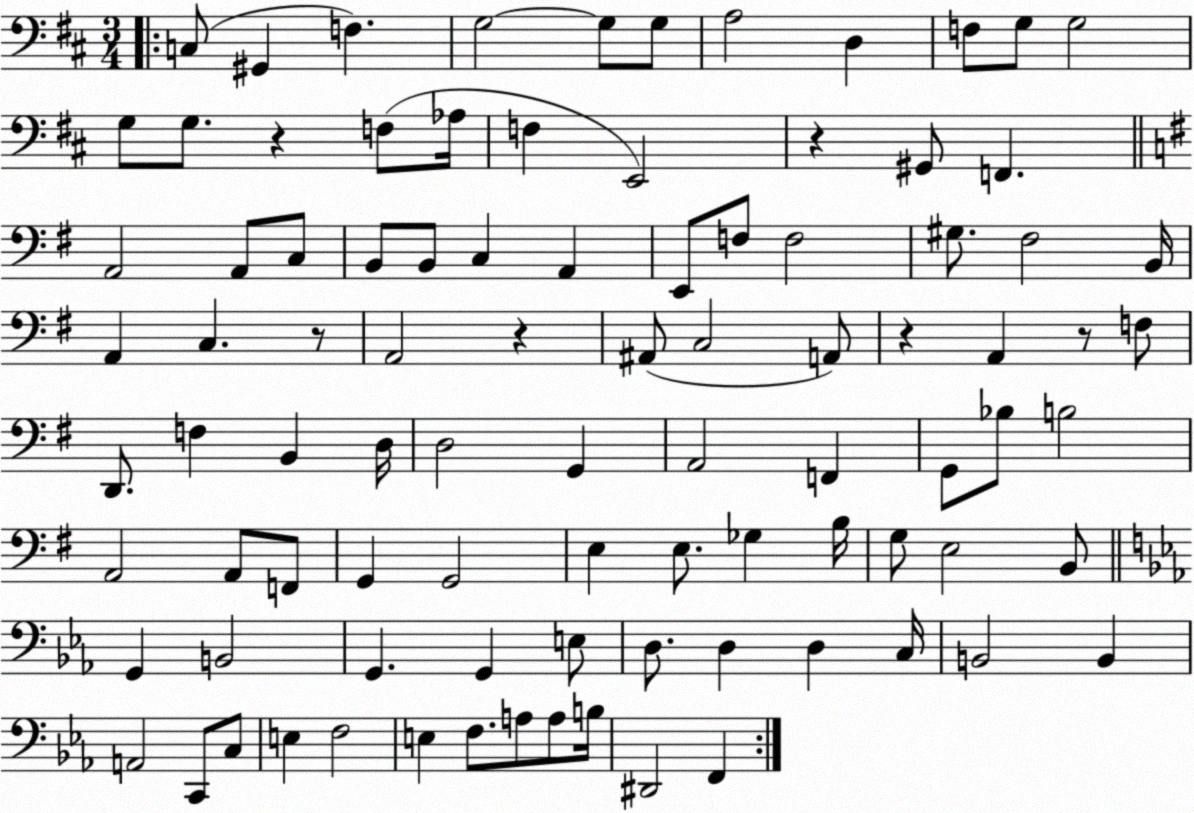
X:1
T:
M:3/4
L:1/8
K:D clef=bass
|: (=C, ^G,,2 =F,3) | G,4- G, G, | A,4 D,2 | =F, G, G,4 |
G, G,3/2 z2 (=F, _A,/2 | =F,2 E,,4) | z2 ^G,, =F,,3 ||
K:Em clef=bass
A,,4 A,, C, | B,, B,, C,2 A,,2 | E,, =F, =F,4 | ^G,3/2 F,4 B,,/2 |
A,,2 C,3 z | A,,4 z2 | (^A,, C,4 =A,,) | z2 A,,2 z =F, |
D,,3/2 =F,2 B,,2 D,/2 | D,4 G,,2 | A,,4 =F,,2 | G,, _B, =B,4 |
A,,4 A,, =F,, | G,,2 G,,4 | E,2 E,3/2 _G,2 B,/2 | G, E,4 B,, ||
K:Eb clef=bass
G,,2 =B,,4 | G,,3 G,,2 =E, | D,3/2 D,2 D,2 C,/2 | =B,,4 =B,,2 |
=A,,4 C,, C, | =E,2 F,4 | =E,2 F,3/2 =A, =A, =B,/2 | ^D,,4 F,,2 :|